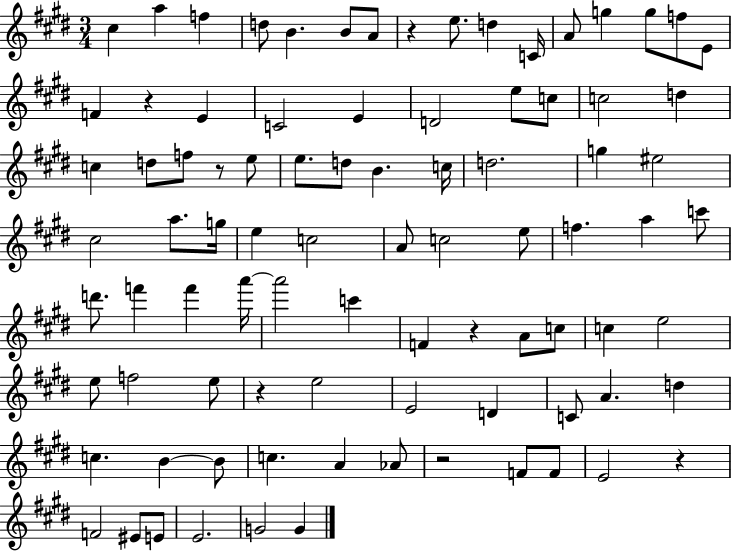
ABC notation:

X:1
T:
M:3/4
L:1/8
K:E
c2 a2 =f2 | =d B3 B A | z2 e3/2 =d2 =C/2 | A =g2 =g =f E |
=F2 z2 E2 | =C4 E2 | =D4 e =c | =c4 =d2 |
=c2 =d =f z e | e3/2 =d B3 =c/2 | =d6 | =g2 ^e4 |
c4 a3/2 =g/2 | e2 =c4 | A =c4 e | =f3 a2 =c' |
=d'3/2 =f'2 =f'2 a'/2- | a'4 =c'2 | =F2 z2 A =c | =c2 e4 |
e =f4 e | z2 e4 | E4 =D2 | =C A3 =d2 |
=c3 B2- B | =c3 A2 _A | z4 =F =F | E4 z2 |
=F4 ^E =E | E6 | =G4 =G2 |]